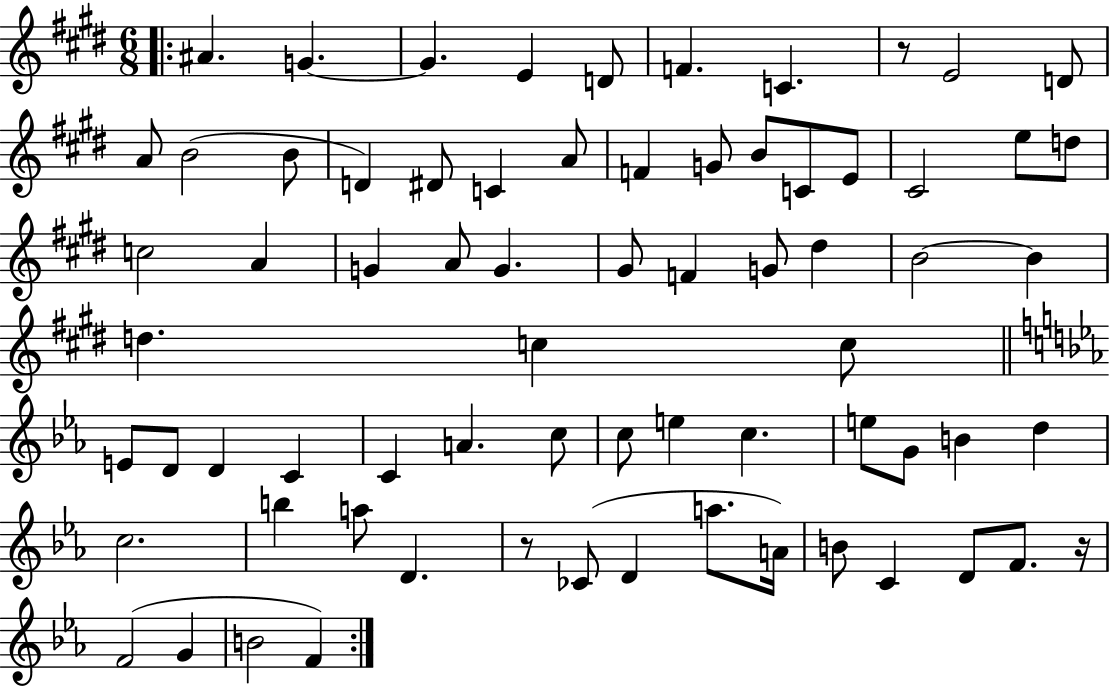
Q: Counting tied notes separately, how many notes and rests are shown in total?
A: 71